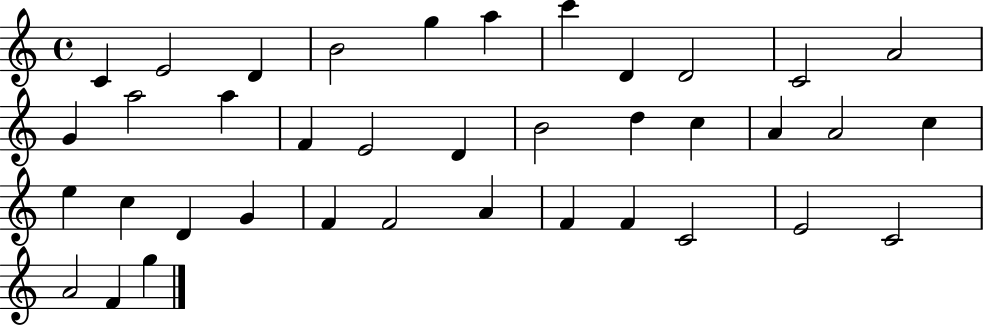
X:1
T:
M:C
L:1/8
K:C
C2 E4 D2 | B4 g2 a2 | c'2 D2 D4 | C4 A4 |
G2 a4 a2 | F2 E4 D2 | B4 d2 c2 | A2 A4 c2 |
e2 c2 D2 G2 | F2 F4 A2 | F2 F2 C4 | E4 C4 |
A4 F2 g2 |]